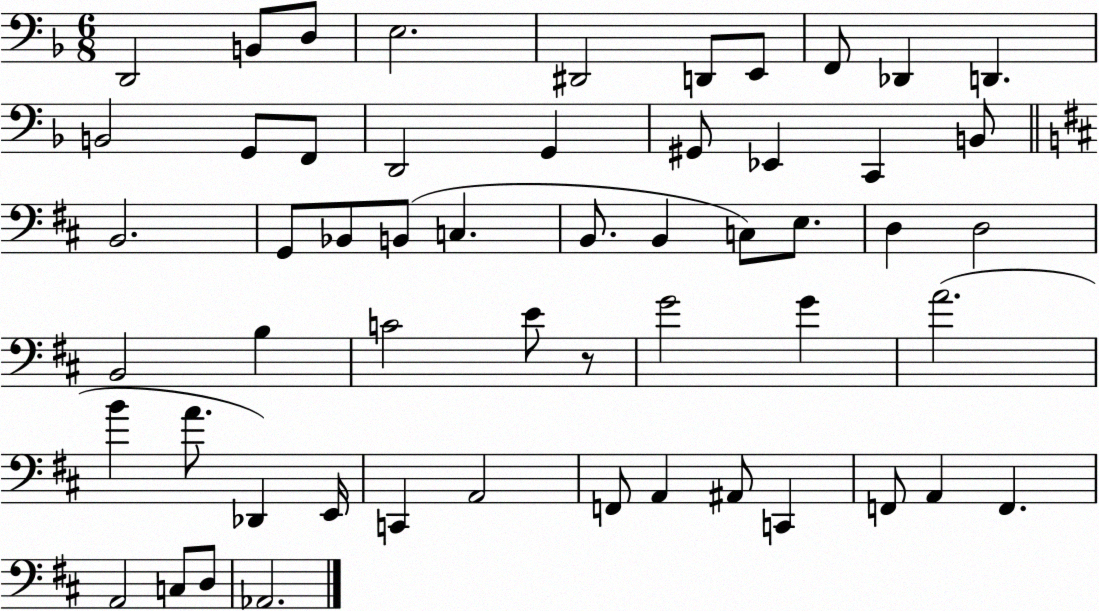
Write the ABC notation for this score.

X:1
T:
M:6/8
L:1/8
K:F clef=bass
D,,4 =B,, D, | E,6 | ^D,,4 =D,, E,, | F,, _D,,2 =D,,3 |
=B,,4 G,, F,, | D,,4 G,,2 | ^G,, _E,,2 C,,2 =B,, ||
K:D clef=bass
B,,6 | G,, _B,, (=B,, =C,3 | B,,3/2 B,,2 =C,) E,3/2 | D,2 D,4 |
B,,4 B,2 | =C4 E z | G4 G2 | (A6 |
B2 A3/2 _D,,2) E,,/2 | =C,,2 A,,4 | =F,, A,,2 ^A,, =C,,2 | =F,, A,,2 =F,,3 |
A,,4 =C, D, | _A,,6 |]